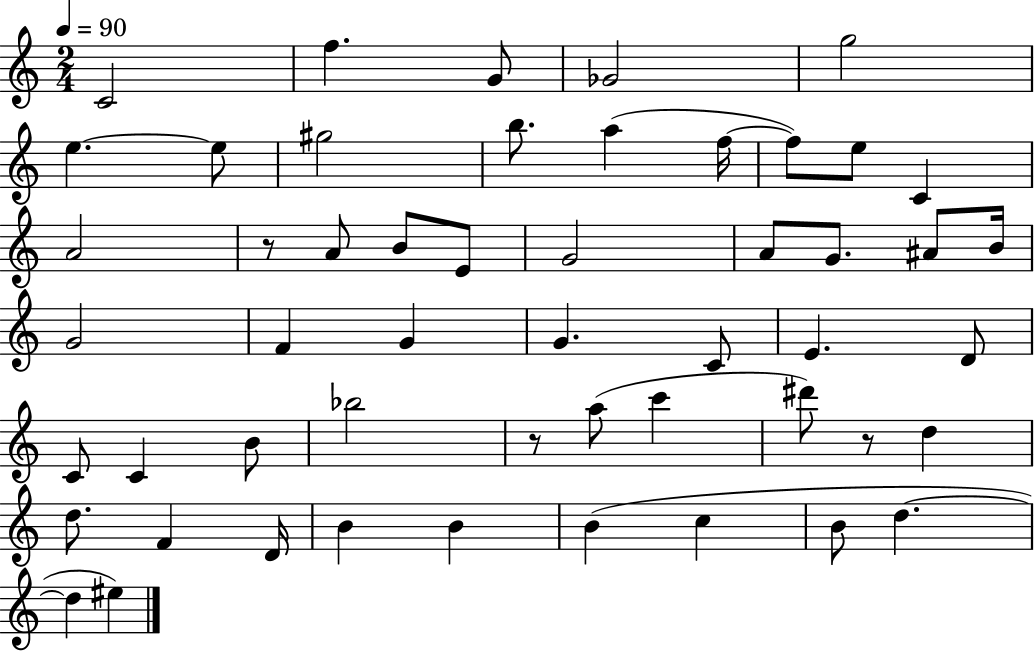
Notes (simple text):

C4/h F5/q. G4/e Gb4/h G5/h E5/q. E5/e G#5/h B5/e. A5/q F5/s F5/e E5/e C4/q A4/h R/e A4/e B4/e E4/e G4/h A4/e G4/e. A#4/e B4/s G4/h F4/q G4/q G4/q. C4/e E4/q. D4/e C4/e C4/q B4/e Bb5/h R/e A5/e C6/q D#6/e R/e D5/q D5/e. F4/q D4/s B4/q B4/q B4/q C5/q B4/e D5/q. D5/q E#5/q